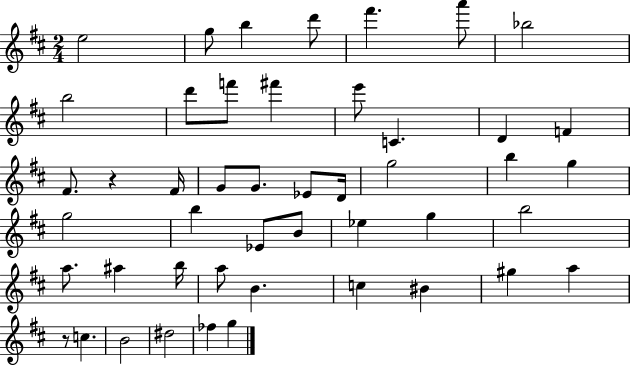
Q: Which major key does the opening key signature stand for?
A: D major